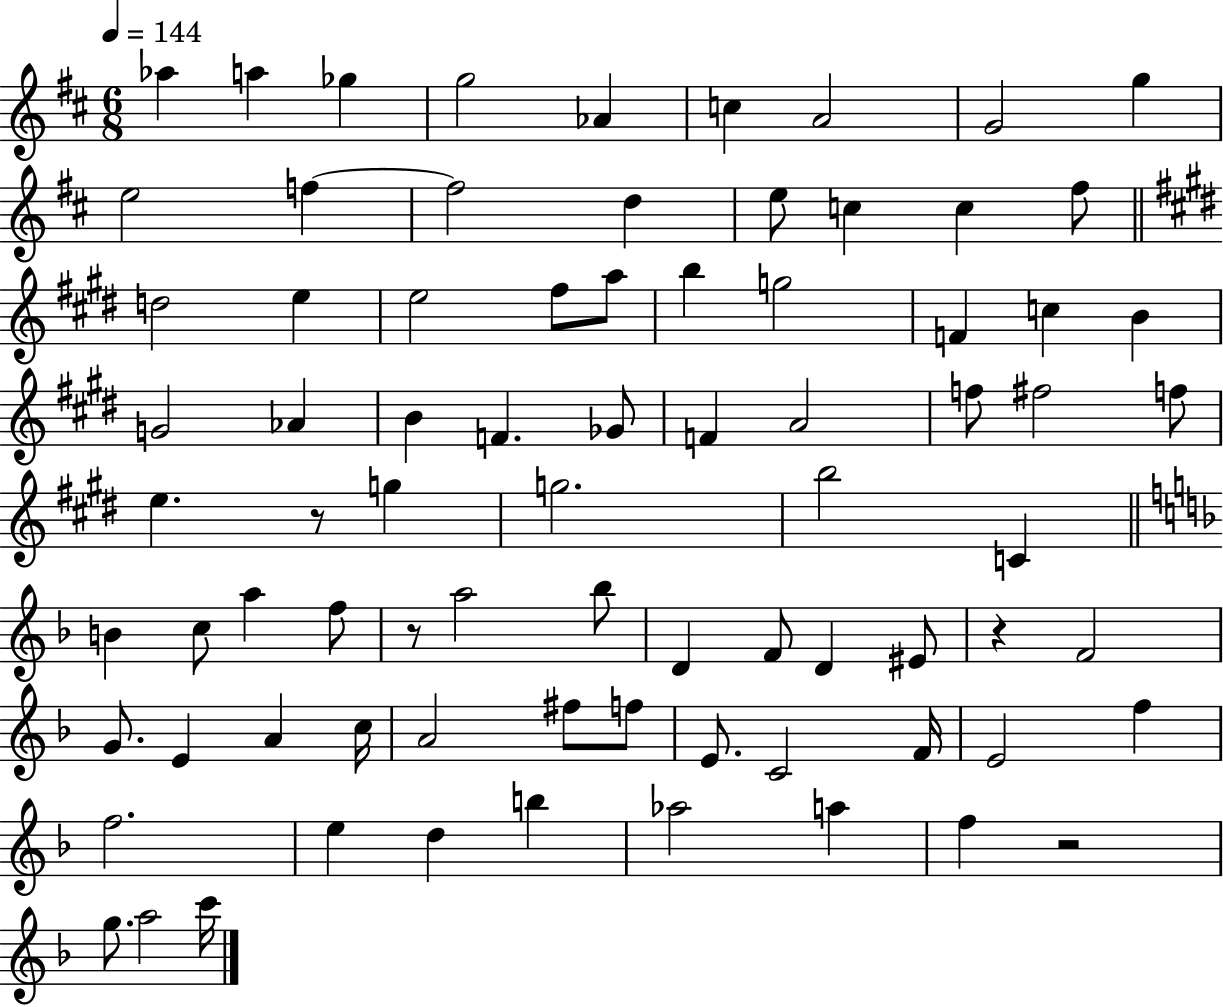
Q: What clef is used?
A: treble